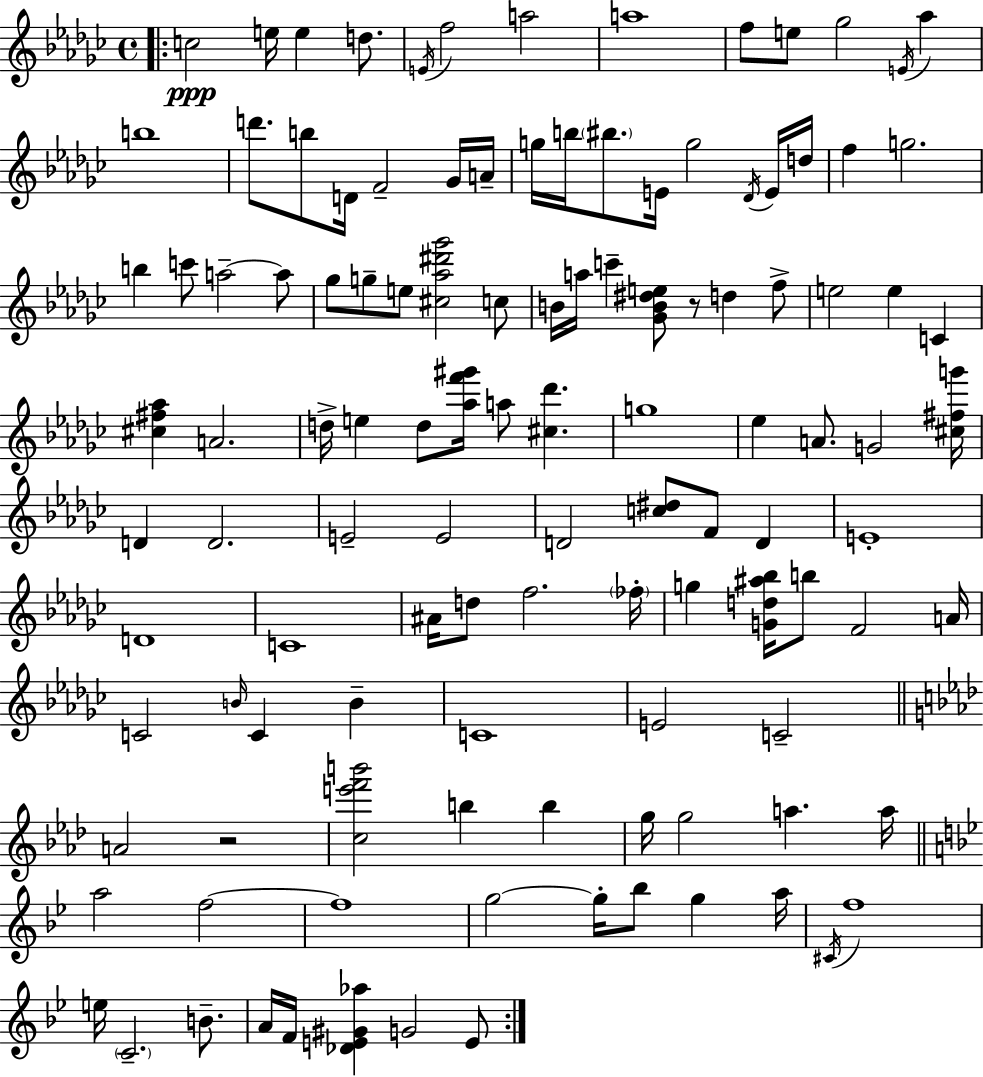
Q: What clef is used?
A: treble